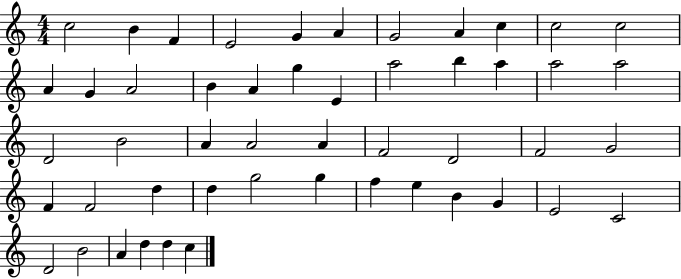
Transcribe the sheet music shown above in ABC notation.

X:1
T:
M:4/4
L:1/8
K:C
c4 B2 F2 | E4 G2 A2 | G4 A2 c2 | c4 c4 |
A2 G2 A4 | B2 A2 g2 E2 | a4 b2 a2 | a4 a4 |
D4 B4 | A2 A4 A2 | F4 D4 | F4 G4 |
F2 F4 d2 | d2 g4 g2 | f2 e2 B2 G2 | E4 C4 |
D4 B4 | A2 d2 d2 c2 |]